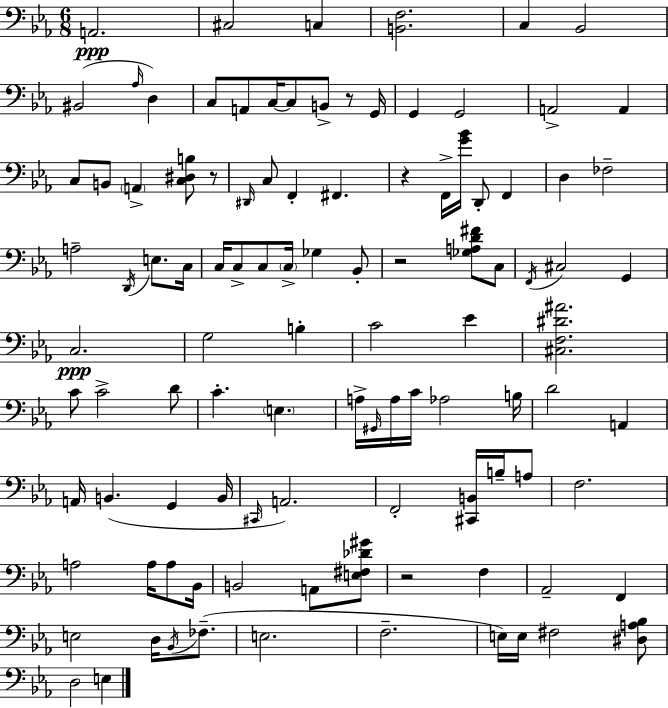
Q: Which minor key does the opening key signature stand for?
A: C minor